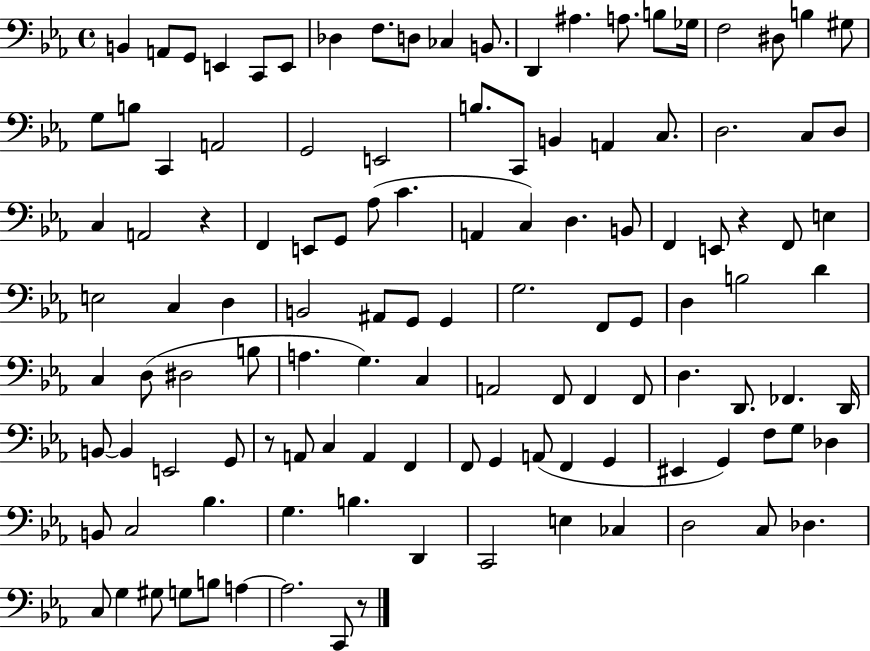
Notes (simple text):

B2/q A2/e G2/e E2/q C2/e E2/e Db3/q F3/e. D3/e Cb3/q B2/e. D2/q A#3/q. A3/e. B3/e Gb3/s F3/h D#3/e B3/q G#3/e G3/e B3/e C2/q A2/h G2/h E2/h B3/e. C2/e B2/q A2/q C3/e. D3/h. C3/e D3/e C3/q A2/h R/q F2/q E2/e G2/e Ab3/e C4/q. A2/q C3/q D3/q. B2/e F2/q E2/e R/q F2/e E3/q E3/h C3/q D3/q B2/h A#2/e G2/e G2/q G3/h. F2/e G2/e D3/q B3/h D4/q C3/q D3/e D#3/h B3/e A3/q. G3/q. C3/q A2/h F2/e F2/q F2/e D3/q. D2/e. Fb2/q. D2/s B2/e B2/q E2/h G2/e R/e A2/e C3/q A2/q F2/q F2/e G2/q A2/e F2/q G2/q E#2/q G2/q F3/e G3/e Db3/q B2/e C3/h Bb3/q. G3/q. B3/q. D2/q C2/h E3/q Cb3/q D3/h C3/e Db3/q. C3/e G3/q G#3/e G3/e B3/e A3/q A3/h. C2/e R/e